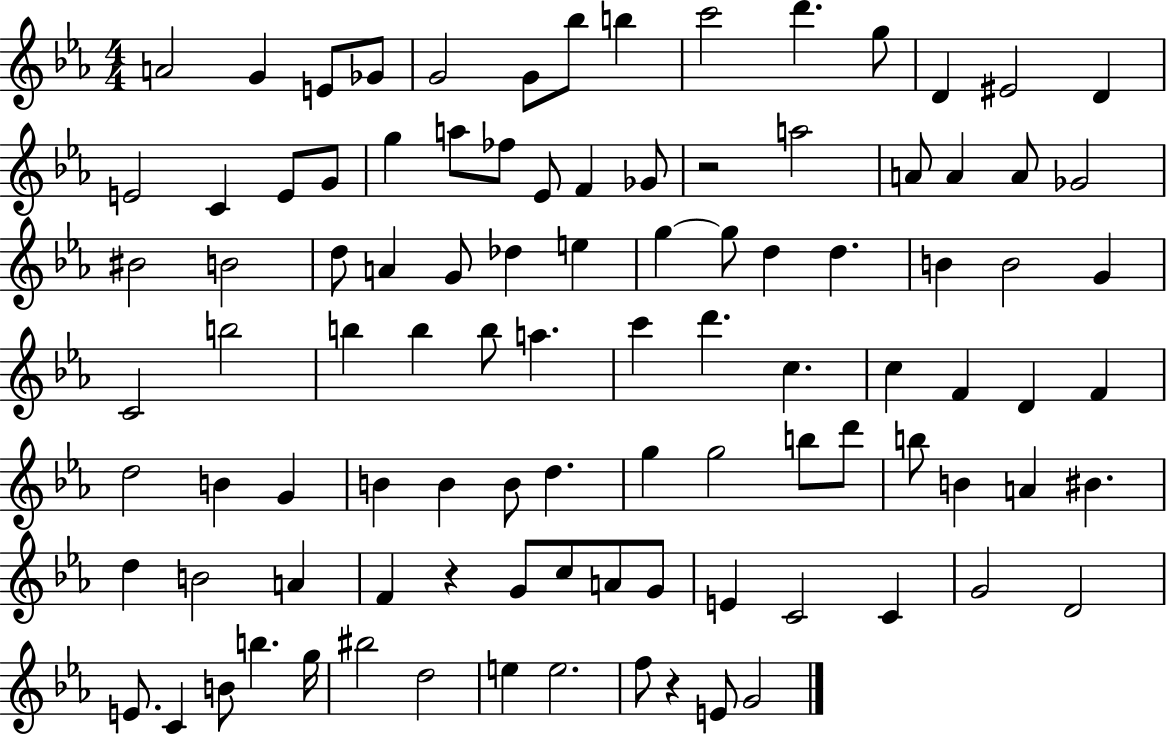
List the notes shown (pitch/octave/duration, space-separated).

A4/h G4/q E4/e Gb4/e G4/h G4/e Bb5/e B5/q C6/h D6/q. G5/e D4/q E#4/h D4/q E4/h C4/q E4/e G4/e G5/q A5/e Fb5/e Eb4/e F4/q Gb4/e R/h A5/h A4/e A4/q A4/e Gb4/h B#4/h B4/h D5/e A4/q G4/e Db5/q E5/q G5/q G5/e D5/q D5/q. B4/q B4/h G4/q C4/h B5/h B5/q B5/q B5/e A5/q. C6/q D6/q. C5/q. C5/q F4/q D4/q F4/q D5/h B4/q G4/q B4/q B4/q B4/e D5/q. G5/q G5/h B5/e D6/e B5/e B4/q A4/q B#4/q. D5/q B4/h A4/q F4/q R/q G4/e C5/e A4/e G4/e E4/q C4/h C4/q G4/h D4/h E4/e. C4/q B4/e B5/q. G5/s B#5/h D5/h E5/q E5/h. F5/e R/q E4/e G4/h